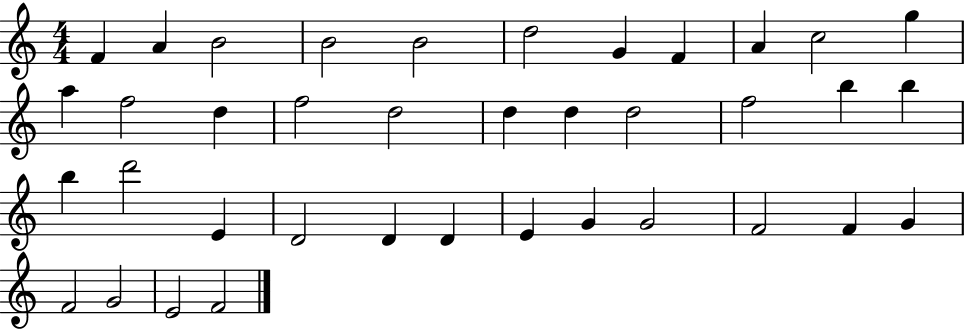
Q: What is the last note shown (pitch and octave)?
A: F4